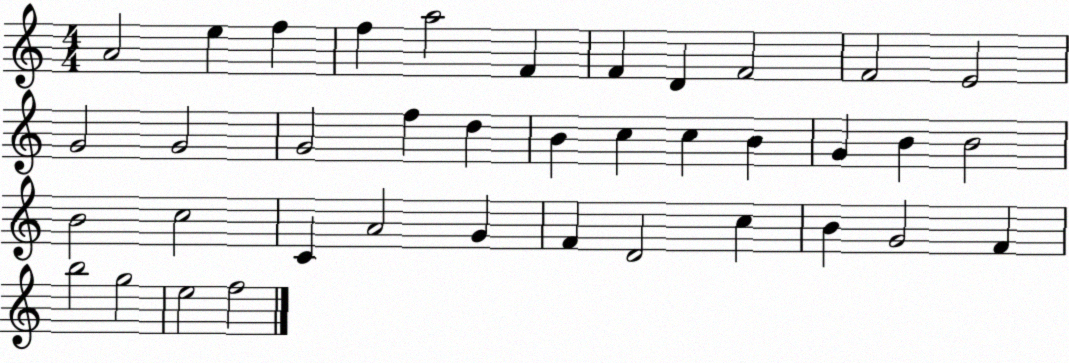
X:1
T:
M:4/4
L:1/8
K:C
A4 e2 f2 | f2 a4 F2 | F2 D2 F4 | F4 E4 |
G4 G4 | G4 f2 d2 | B2 c2 c2 B2 | G2 B2 B4 |
B4 c4 | C2 A4 G2 | F2 D4 c2 | B2 G4 F2 |
b4 g4 | e4 f4 |]